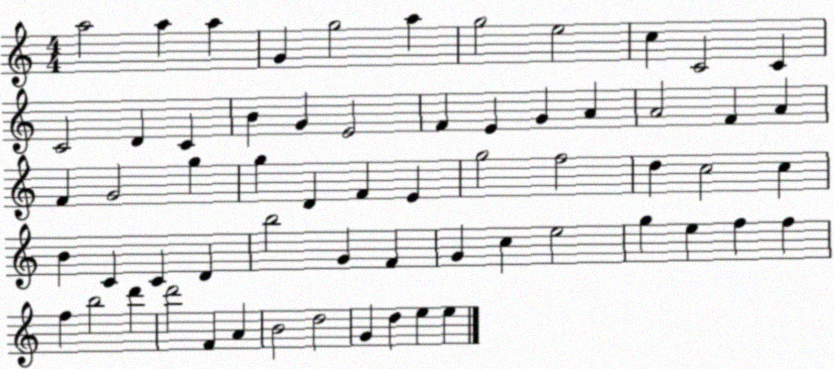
X:1
T:
M:4/4
L:1/8
K:C
a4 a2 a2 | G2 g4 a2 | g4 e4 | c2 C4 C2 |
C4 D2 C2 | B2 G2 E4 | F2 E2 G2 A2 | A4 F2 A2 |
F2 G4 g2 | g2 D2 F2 E2 | g4 f4 | d2 c4 c2 |
B2 C2 C2 D2 | b4 G2 F2 | G2 c2 e4 | g2 e2 f2 f2 |
f2 b4 d'2 | d'4 F2 A2 | B4 d4 | G2 d2 e2 e2 |]